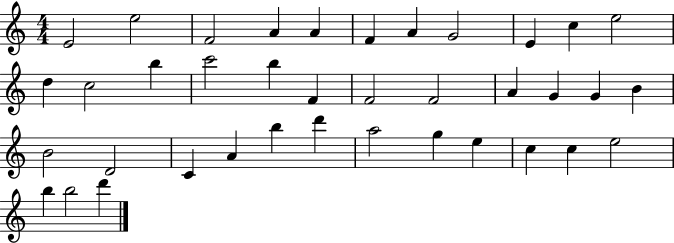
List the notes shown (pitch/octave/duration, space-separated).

E4/h E5/h F4/h A4/q A4/q F4/q A4/q G4/h E4/q C5/q E5/h D5/q C5/h B5/q C6/h B5/q F4/q F4/h F4/h A4/q G4/q G4/q B4/q B4/h D4/h C4/q A4/q B5/q D6/q A5/h G5/q E5/q C5/q C5/q E5/h B5/q B5/h D6/q